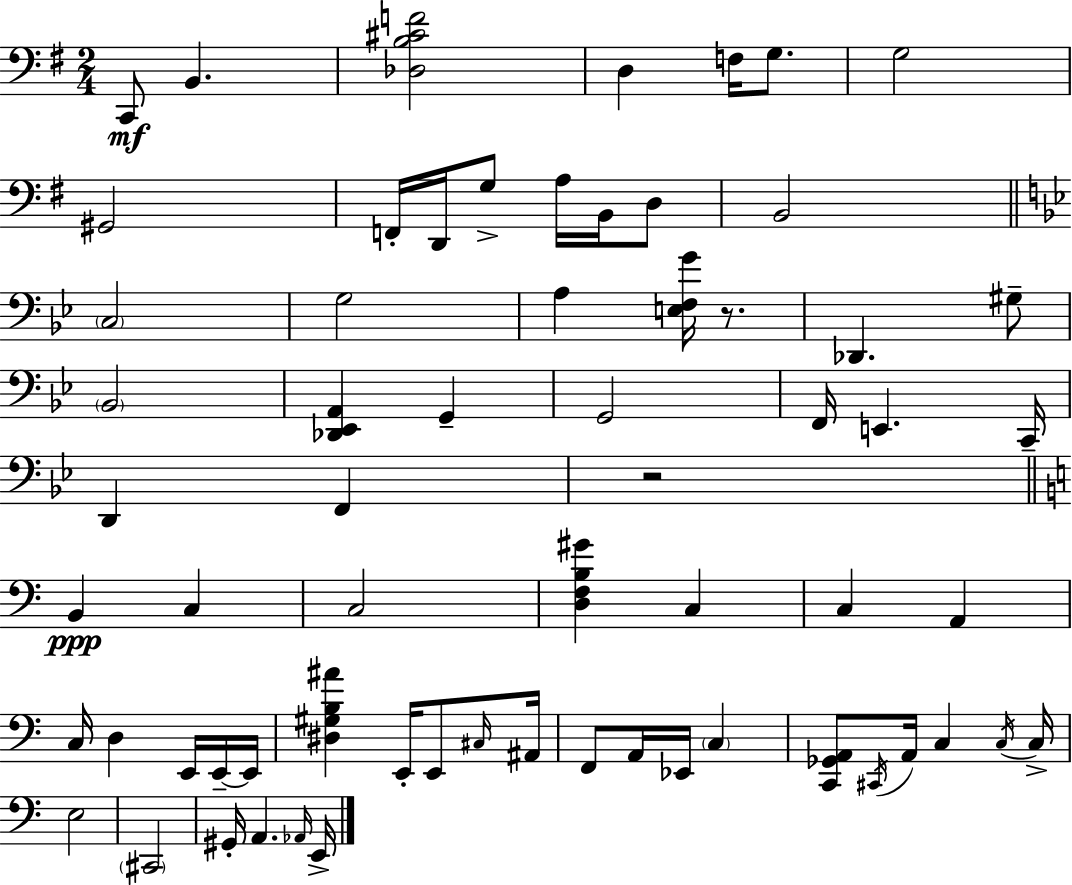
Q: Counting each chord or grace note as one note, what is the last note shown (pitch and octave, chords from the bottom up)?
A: E2